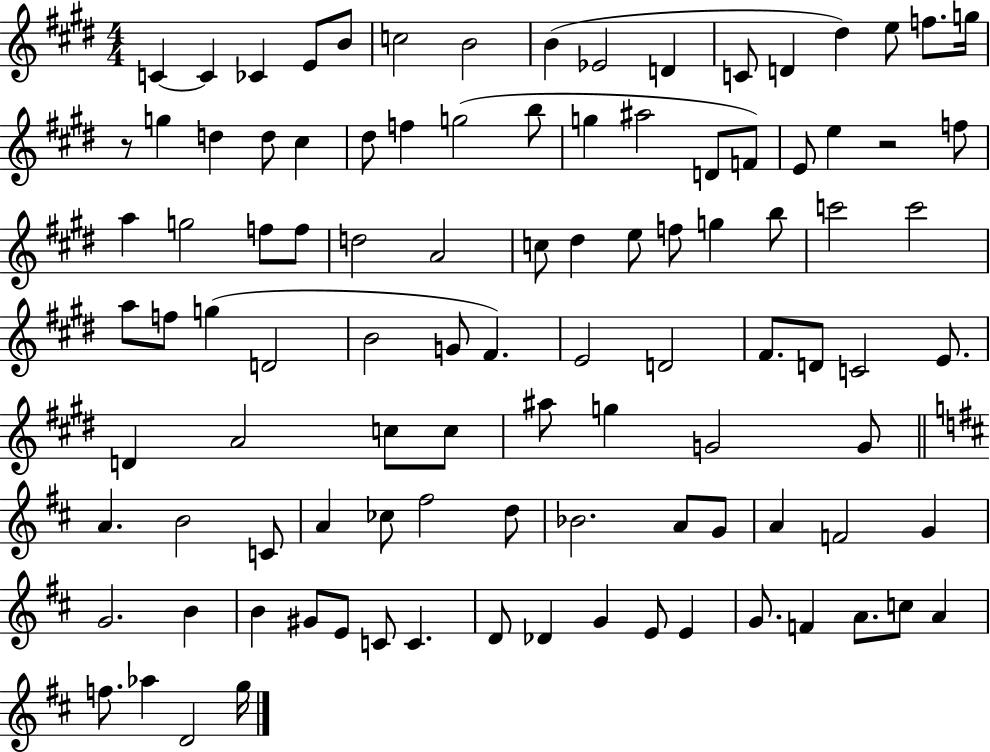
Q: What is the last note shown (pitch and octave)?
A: G5